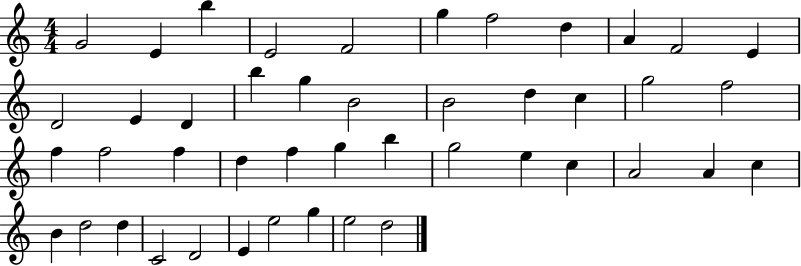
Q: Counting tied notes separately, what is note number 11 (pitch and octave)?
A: E4